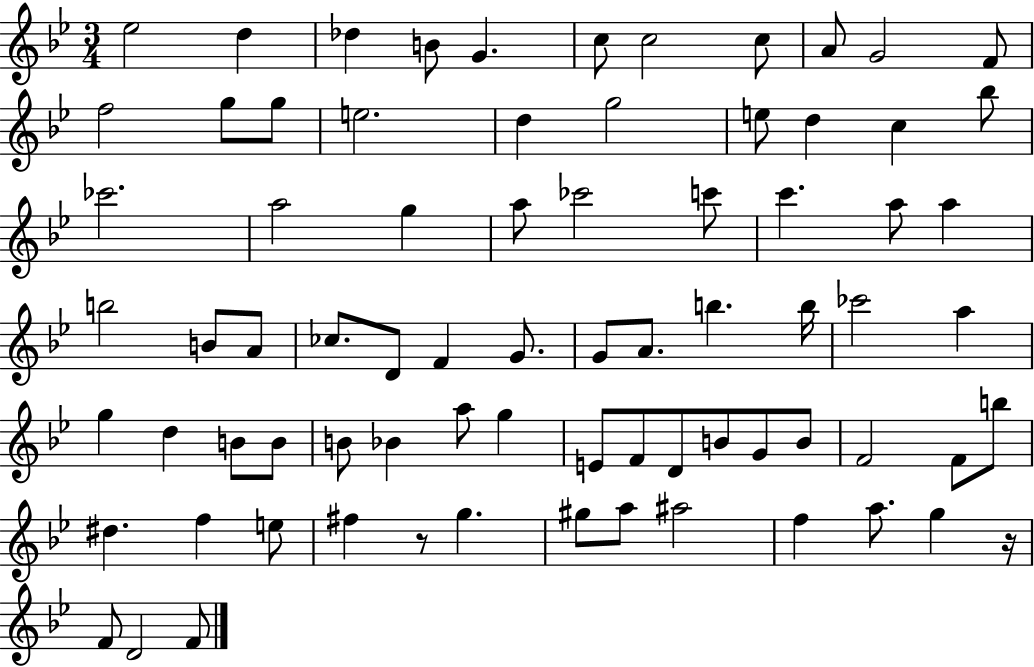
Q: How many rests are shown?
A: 2